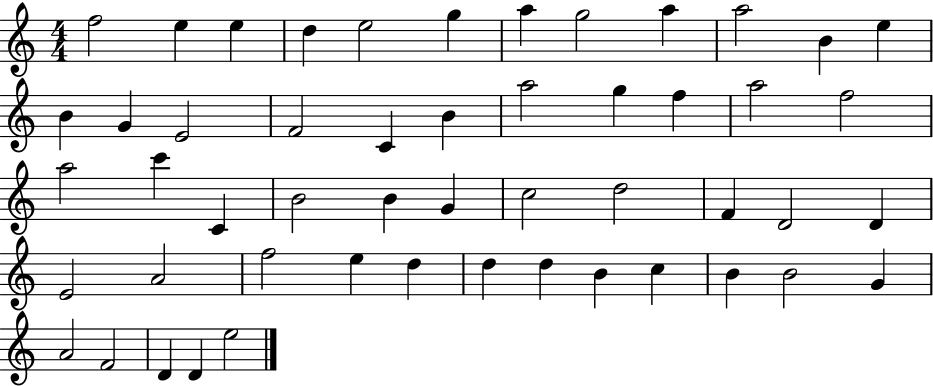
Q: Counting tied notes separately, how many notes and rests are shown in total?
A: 51